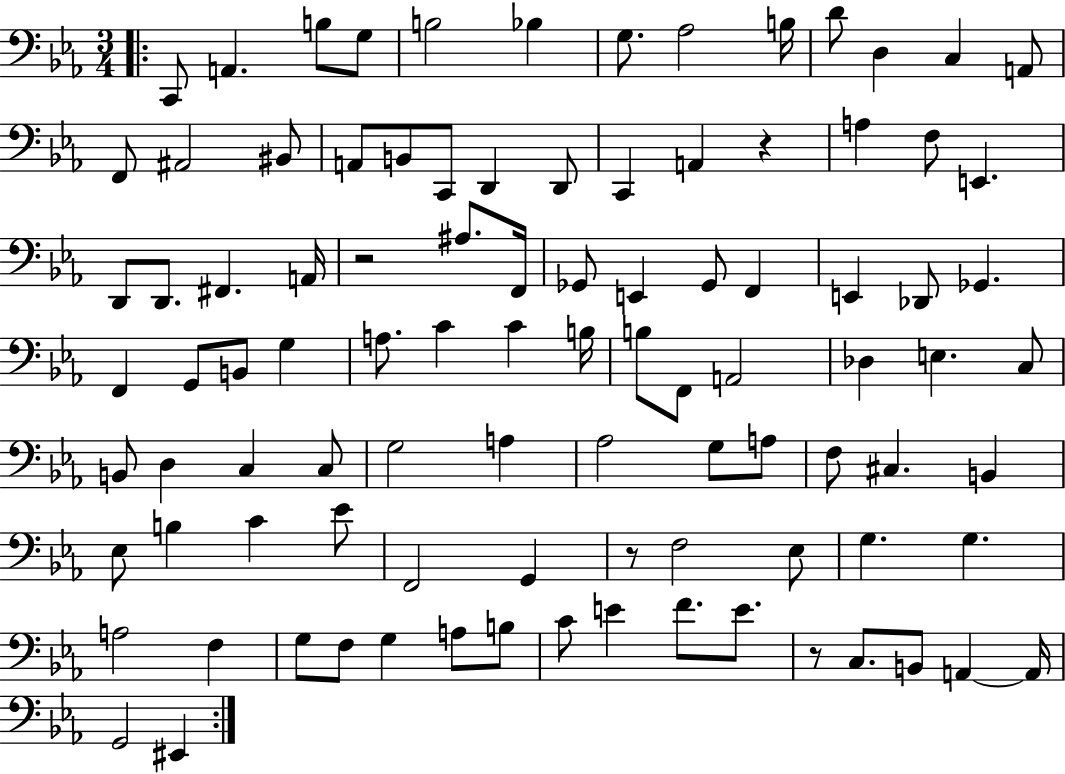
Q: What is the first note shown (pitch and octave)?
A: C2